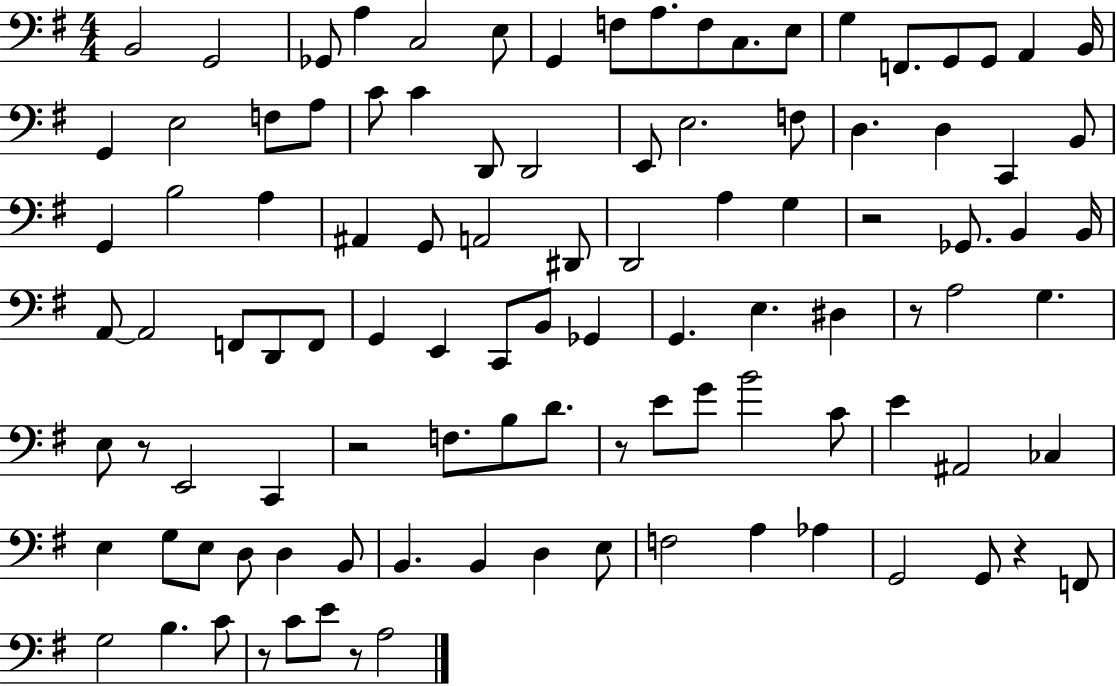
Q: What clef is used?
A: bass